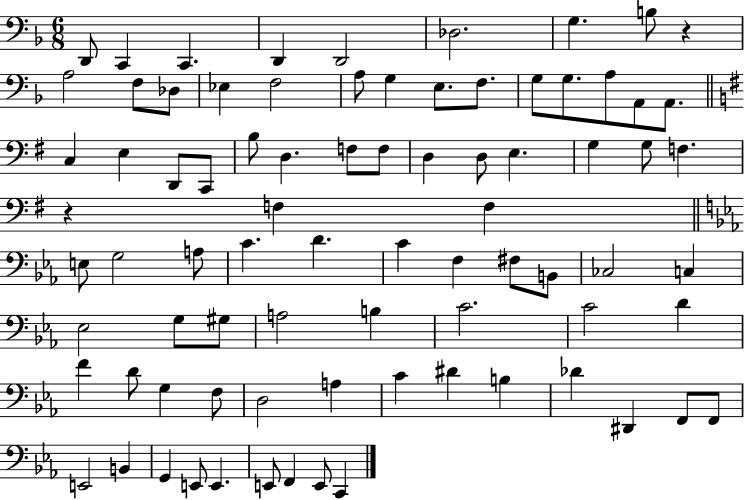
D2/e C2/q C2/q. D2/q D2/h Db3/h. G3/q. B3/e R/q A3/h F3/e Db3/e Eb3/q F3/h A3/e G3/q E3/e. F3/e. G3/e G3/e. A3/e A2/e A2/e. C3/q E3/q D2/e C2/e B3/e D3/q. F3/e F3/e D3/q D3/e E3/q. G3/q G3/e F3/q. R/q F3/q F3/q E3/e G3/h A3/e C4/q. D4/q. C4/q F3/q F#3/e B2/e Cb3/h C3/q Eb3/h G3/e G#3/e A3/h B3/q C4/h. C4/h D4/q F4/q D4/e G3/q F3/e D3/h A3/q C4/q D#4/q B3/q Db4/q D#2/q F2/e F2/e E2/h B2/q G2/q E2/e E2/q. E2/e F2/q E2/e C2/q